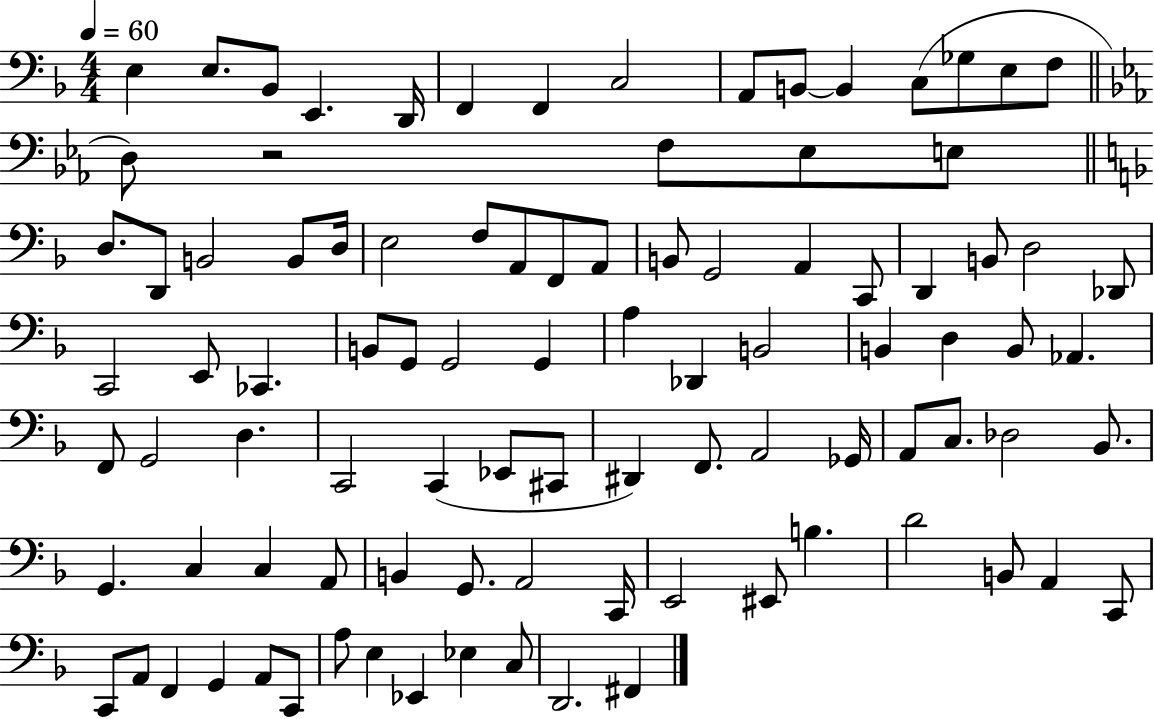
X:1
T:
M:4/4
L:1/8
Q:1/4=60
K:F clef=bass
E,2 E,3/2 B,, E,,3 D,,/2 | F,,2 F,,2 C,4 | A,, =B,,- =B,,2 (C, _G, E, F, ||
K:Eb clef=bass
D,) z4 F, E, =E, ||
K:F clef=bass
D,3/2 D,, =B,,4 =B,, D,/2 | E,4 F, A,, F,, A,, | =B,, G,,4 A,,2 C,, | D,,2 =B,, D,4 _D,, |
C,,4 E,, _C,,3 | =B,, G,, G,,4 G,,2 | A,2 _D,,2 =B,,4 | =B,,2 D,2 =B,, _A,,3 |
F,, G,,4 D,3 | C,,4 (C,,2 _E,, ^C,, | ^D,,2) F,,3/2 A,,4 _G,,/2 | A,, C,3/2 _D,4 B,,3/2 |
G,,3 C,2 C,2 A,, | =B,,2 G,,3/2 A,,4 C,,/2 | E,,4 ^E,, =B,3 | D4 =B,, A,,2 C,, |
C,, A,, F,,2 G,,2 A,, C,, | A, E,2 _E,,2 _E,2 C, | D,,6 ^F,,2 |]